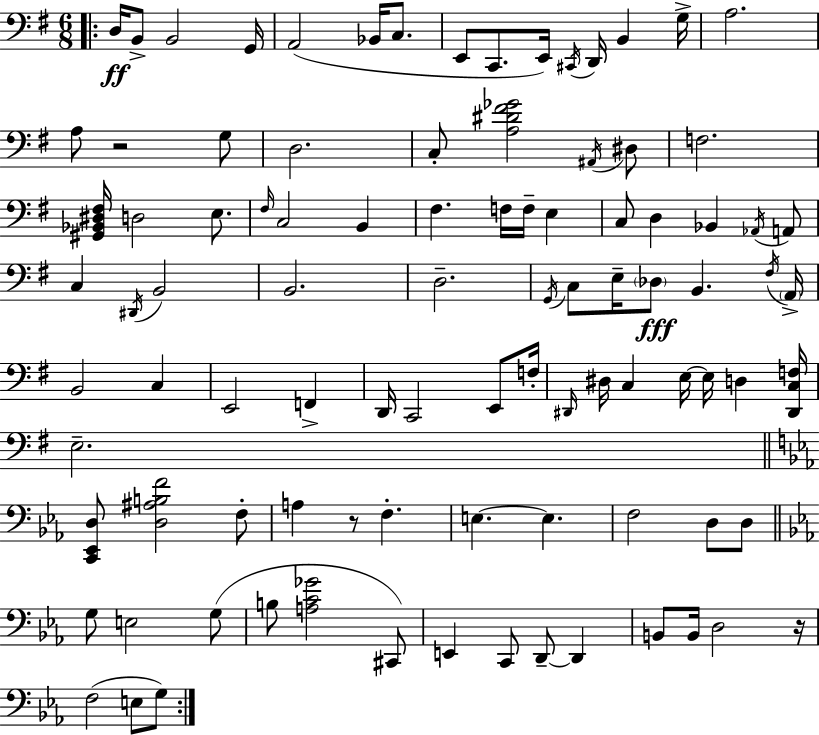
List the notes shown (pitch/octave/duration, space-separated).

D3/s B2/e B2/h G2/s A2/h Bb2/s C3/e. E2/e C2/e. E2/s {C#2/s} D2/s B2/q G3/s A3/h. A3/e R/h G3/e D3/h. C3/e [A3,D#4,F#4,Gb4]/h {A#2/s} D#3/e F3/h. [G#2,Bb2,D#3,F#3]/s D3/h E3/e. {F#3/s} C3/h B2/q F#3/q. F3/s F3/s E3/q C3/e D3/q Bb2/q {Ab2/s} A2/e C3/q {D#2/s} B2/h B2/h. D3/h. {G2/s} C3/e E3/s Db3/e B2/q. {F#3/s} A2/s B2/h C3/q E2/h F2/q D2/s C2/h E2/e F3/s {D#2/s} D#3/s C3/q E3/s E3/s D3/q [D#2,C3,F3]/s E3/h. [C2,Eb2,D3]/e [D3,A#3,B3,F4]/h F3/e A3/q R/e F3/q. E3/q. E3/q. F3/h D3/e D3/e G3/e E3/h G3/e B3/e [A3,C4,Gb4]/h C#2/e E2/q C2/e D2/e D2/q B2/e B2/s D3/h R/s F3/h E3/e G3/e